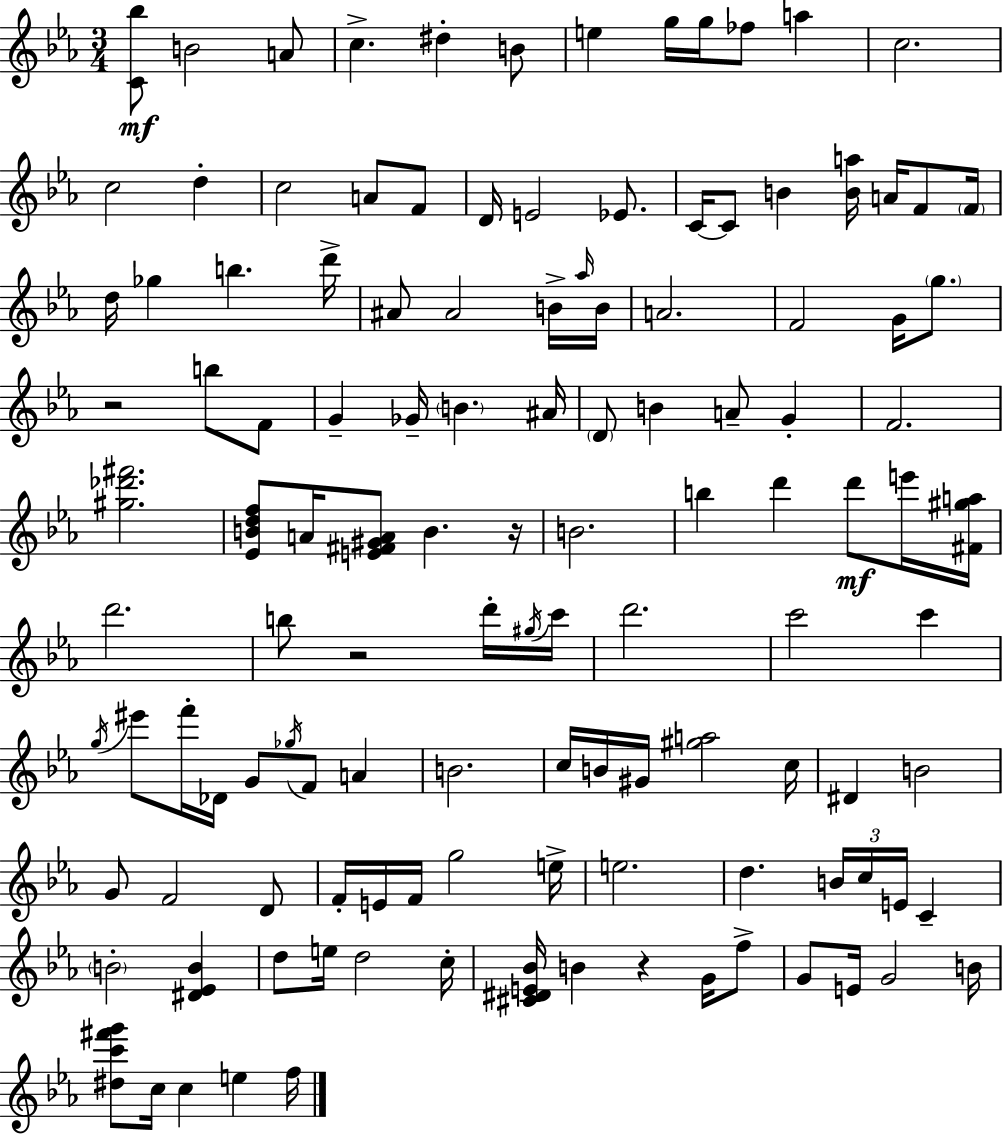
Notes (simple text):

[C4,Bb5]/e B4/h A4/e C5/q. D#5/q B4/e E5/q G5/s G5/s Fb5/e A5/q C5/h. C5/h D5/q C5/h A4/e F4/e D4/s E4/h Eb4/e. C4/s C4/e B4/q [B4,A5]/s A4/s F4/e F4/s D5/s Gb5/q B5/q. D6/s A#4/e A#4/h B4/s {Ab5/s} B4/s A4/h. F4/h G4/s G5/e. R/h B5/e F4/e G4/q Gb4/s B4/q. A#4/s D4/e B4/q A4/e G4/q F4/h. [G#5,Db6,F#6]/h. [Eb4,B4,D5,F5]/e A4/s [E4,F#4,G#4,A4]/e B4/q. R/s B4/h. B5/q D6/q D6/e E6/s [F#4,G#5,A5]/s D6/h. B5/e R/h D6/s {G#5/s} C6/s D6/h. C6/h C6/q {G5/s} E#6/e F6/s Db4/s G4/e {Gb5/s} F4/e A4/q B4/h. C5/s B4/s G#4/s [G#5,A5]/h C5/s D#4/q B4/h G4/e F4/h D4/e F4/s E4/s F4/s G5/h E5/s E5/h. D5/q. 3(B4/s C5/s E4/s) C4/q B4/h [D#4,Eb4,B4]/q D5/e E5/s D5/h C5/s [C#4,D#4,E4,Bb4]/s B4/q R/q G4/s F5/e G4/e E4/s G4/h B4/s [D#5,C6,F#6,G6]/e C5/s C5/q E5/q F5/s